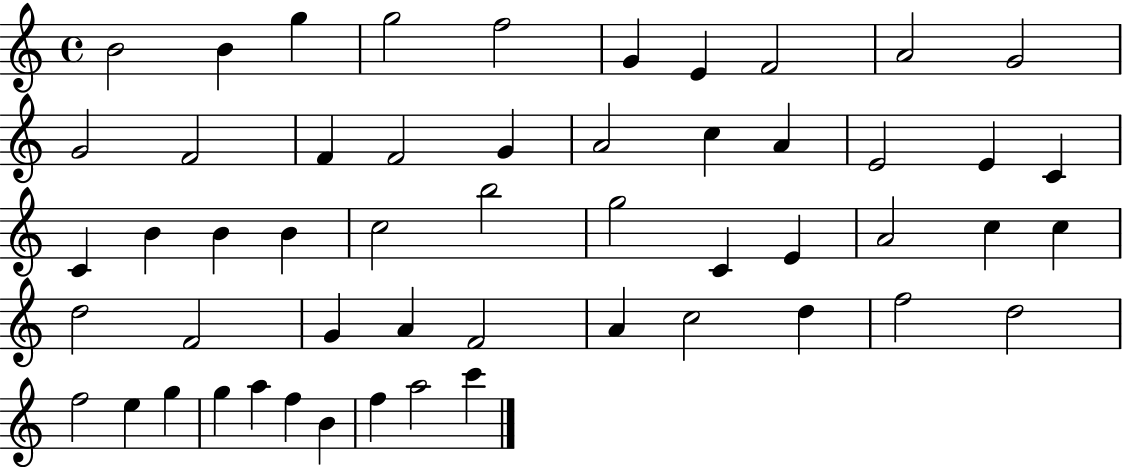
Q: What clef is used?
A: treble